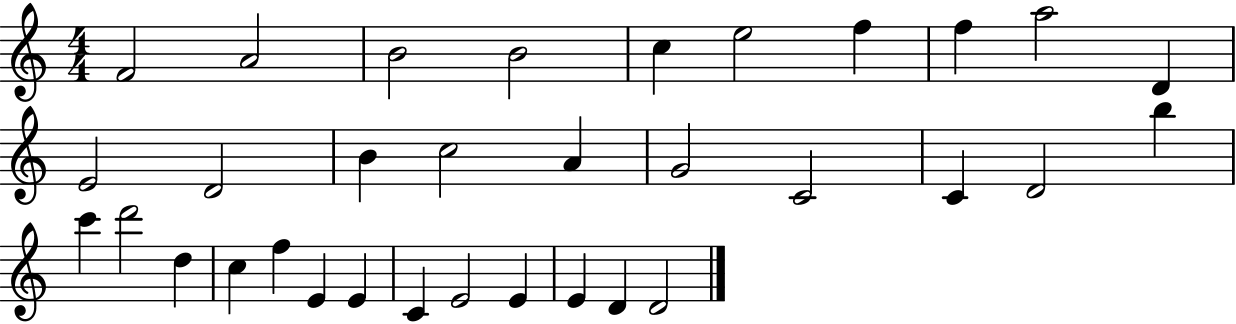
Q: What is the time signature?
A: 4/4